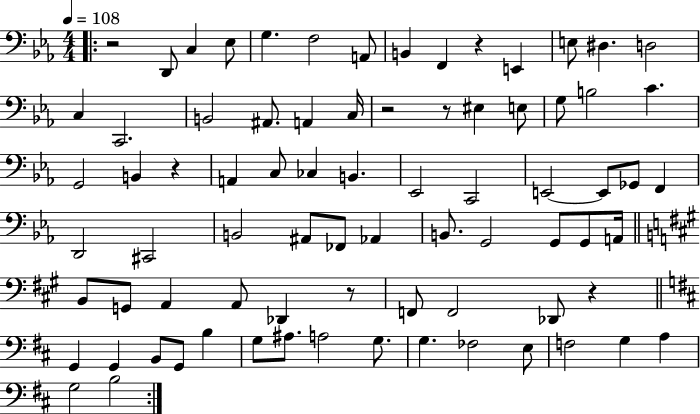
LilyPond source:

{
  \clef bass
  \numericTimeSignature
  \time 4/4
  \key ees \major
  \tempo 4 = 108
  \repeat volta 2 { \bar ".|:" r2 d,8 c4 ees8 | g4. f2 a,8 | b,4 f,4 r4 e,4 | e8 dis4. d2 | \break c4 c,2. | b,2 ais,8. a,4 c16 | r2 r8 eis4 e8 | g8 b2 c'4. | \break g,2 b,4 r4 | a,4 c8 ces4 b,4. | ees,2 c,2 | e,2~ e,8 ges,8 f,4 | \break d,2 cis,2 | b,2 ais,8 fes,8 aes,4 | b,8. g,2 g,8 g,8 a,16 | \bar "||" \break \key a \major b,8 g,8 a,4 a,8 des,4 r8 | f,8 f,2 des,8 r4 | \bar "||" \break \key d \major g,4 g,4 b,8 g,8 b4 | g8 ais8. a2 g8. | g4. fes2 e8 | f2 g4 a4 | \break g2 b2 | }
}